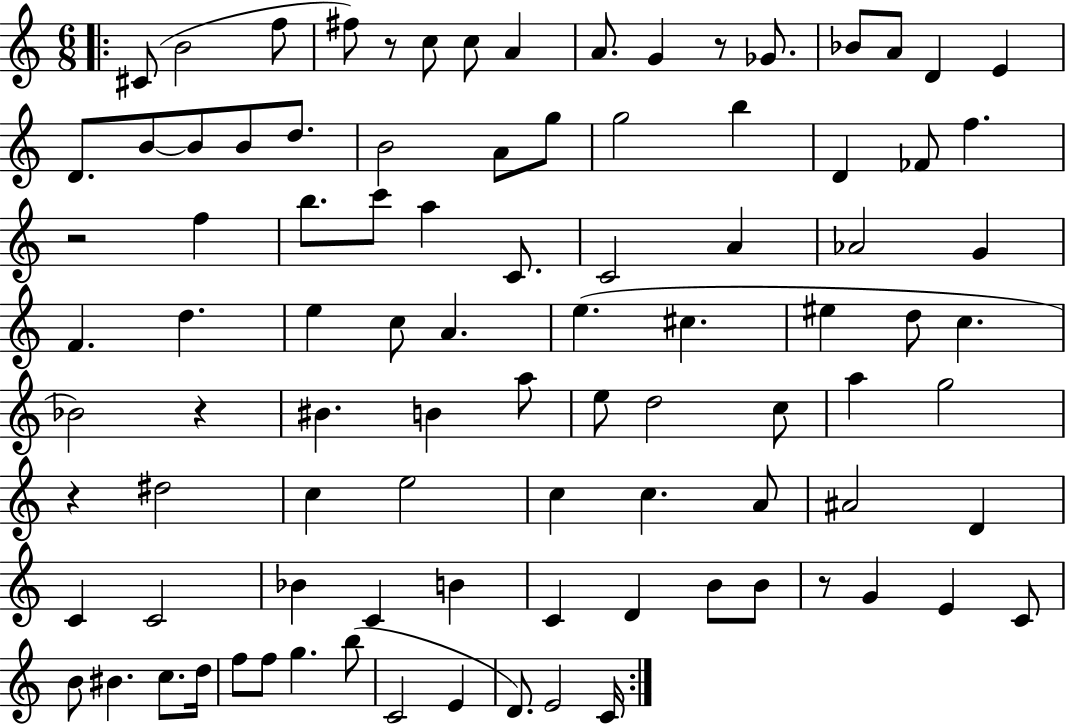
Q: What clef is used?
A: treble